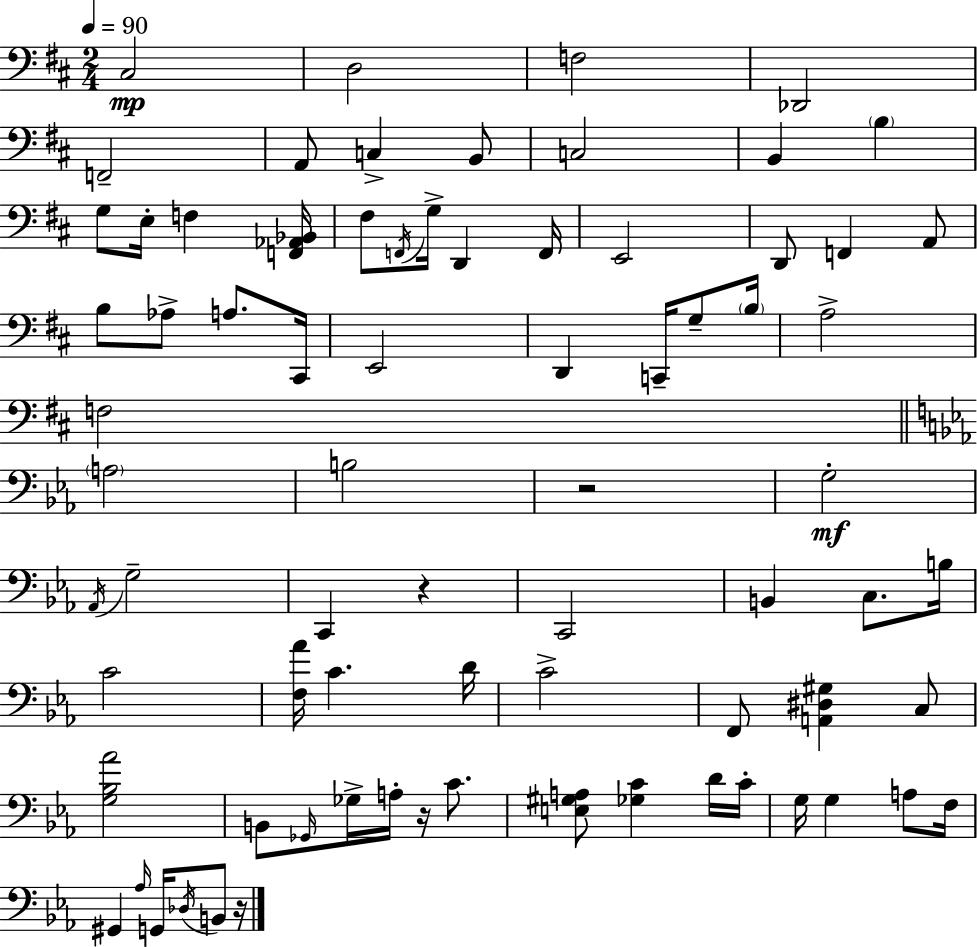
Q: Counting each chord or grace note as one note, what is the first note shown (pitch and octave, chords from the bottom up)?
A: C#3